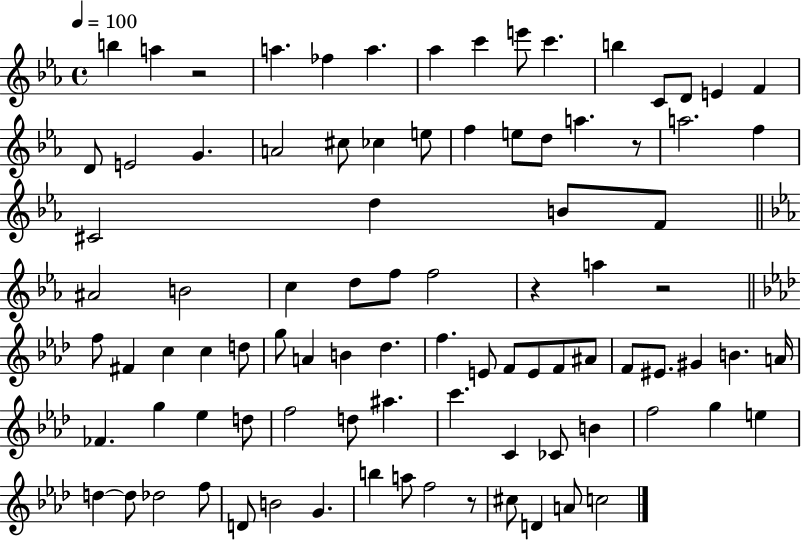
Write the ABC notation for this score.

X:1
T:
M:C
L:1/8
Q:1/4=100
K:Eb
=b2 =a2 z4 | =a3 _f2 =a3 | a2 c'2 =e' c'3 | =b2 C D =E2 F2 |
D =E4 G3 | =A4 ^c _c2 =e | f2 =e d =a3 z | =a6 f2 |
^C4 d2 =B F ||
K:Cm
^A4 =B4 | c2 d f f4 | z2 =a2 z4 ||
K:Fm
f ^F2 c2 c2 =d | g =A2 =B2 d3 | f3 =E F =E F ^A | F ^E3/2 ^G2 =B3 =A/2 |
_F3 g2 e2 =d | f4 =d ^a3 | c'3 C2 _C =B2 | f4 g2 =e2 |
=d2- =d _d4 f | =D =B4 G3 | =b2 =a f4 z | ^c =D2 =A =c4 |]